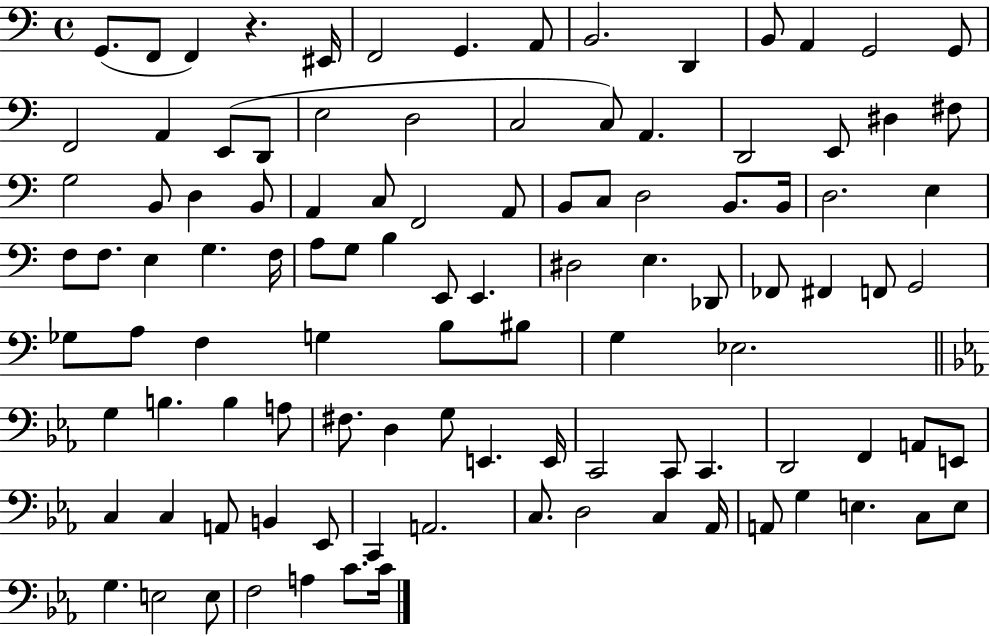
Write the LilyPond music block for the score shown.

{
  \clef bass
  \time 4/4
  \defaultTimeSignature
  \key c \major
  g,8.( f,8 f,4) r4. eis,16 | f,2 g,4. a,8 | b,2. d,4 | b,8 a,4 g,2 g,8 | \break f,2 a,4 e,8( d,8 | e2 d2 | c2 c8) a,4. | d,2 e,8 dis4 fis8 | \break g2 b,8 d4 b,8 | a,4 c8 f,2 a,8 | b,8 c8 d2 b,8. b,16 | d2. e4 | \break f8 f8. e4 g4. f16 | a8 g8 b4 e,8 e,4. | dis2 e4. des,8 | fes,8 fis,4 f,8 g,2 | \break ges8 a8 f4 g4 b8 bis8 | g4 ees2. | \bar "||" \break \key ees \major g4 b4. b4 a8 | fis8. d4 g8 e,4. e,16 | c,2 c,8 c,4. | d,2 f,4 a,8 e,8 | \break c4 c4 a,8 b,4 ees,8 | c,4 a,2. | c8. d2 c4 aes,16 | a,8 g4 e4. c8 e8 | \break g4. e2 e8 | f2 a4 c'8. c'16 | \bar "|."
}